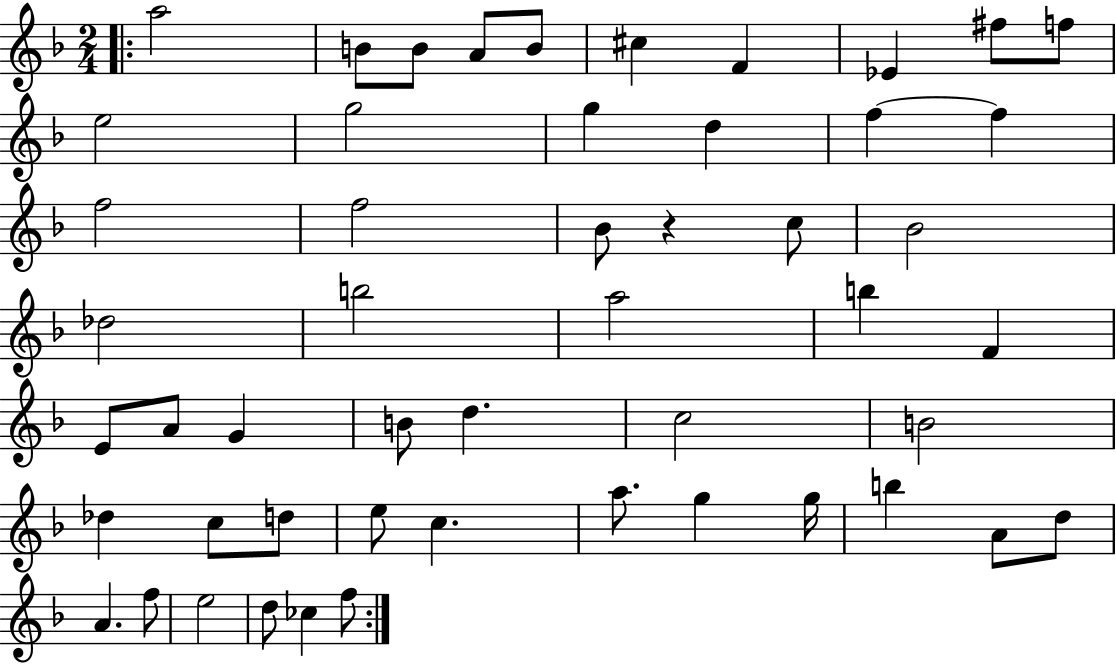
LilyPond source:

{
  \clef treble
  \numericTimeSignature
  \time 2/4
  \key f \major
  \repeat volta 2 { \bar ".|:" a''2 | b'8 b'8 a'8 b'8 | cis''4 f'4 | ees'4 fis''8 f''8 | \break e''2 | g''2 | g''4 d''4 | f''4~ f''4 | \break f''2 | f''2 | bes'8 r4 c''8 | bes'2 | \break des''2 | b''2 | a''2 | b''4 f'4 | \break e'8 a'8 g'4 | b'8 d''4. | c''2 | b'2 | \break des''4 c''8 d''8 | e''8 c''4. | a''8. g''4 g''16 | b''4 a'8 d''8 | \break a'4. f''8 | e''2 | d''8 ces''4 f''8 | }
}